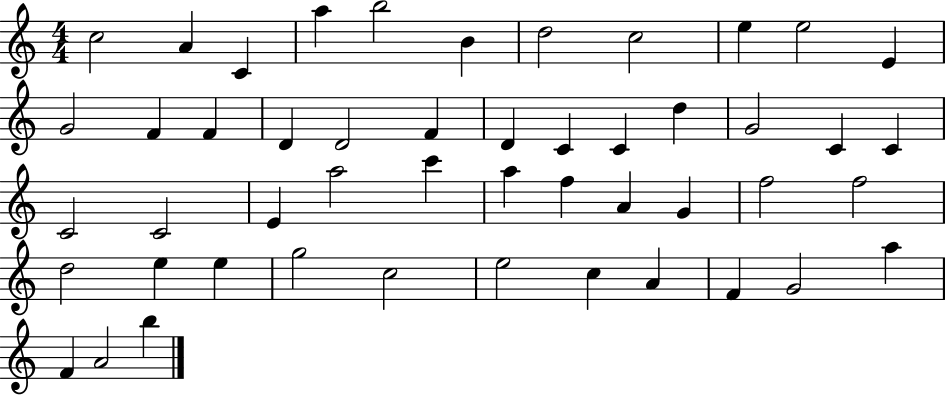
C5/h A4/q C4/q A5/q B5/h B4/q D5/h C5/h E5/q E5/h E4/q G4/h F4/q F4/q D4/q D4/h F4/q D4/q C4/q C4/q D5/q G4/h C4/q C4/q C4/h C4/h E4/q A5/h C6/q A5/q F5/q A4/q G4/q F5/h F5/h D5/h E5/q E5/q G5/h C5/h E5/h C5/q A4/q F4/q G4/h A5/q F4/q A4/h B5/q